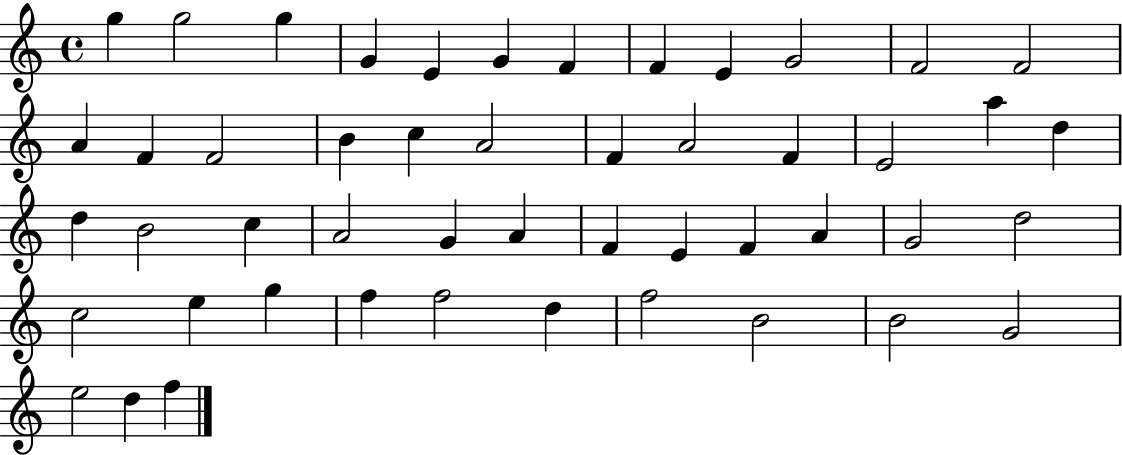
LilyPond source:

{
  \clef treble
  \time 4/4
  \defaultTimeSignature
  \key c \major
  g''4 g''2 g''4 | g'4 e'4 g'4 f'4 | f'4 e'4 g'2 | f'2 f'2 | \break a'4 f'4 f'2 | b'4 c''4 a'2 | f'4 a'2 f'4 | e'2 a''4 d''4 | \break d''4 b'2 c''4 | a'2 g'4 a'4 | f'4 e'4 f'4 a'4 | g'2 d''2 | \break c''2 e''4 g''4 | f''4 f''2 d''4 | f''2 b'2 | b'2 g'2 | \break e''2 d''4 f''4 | \bar "|."
}